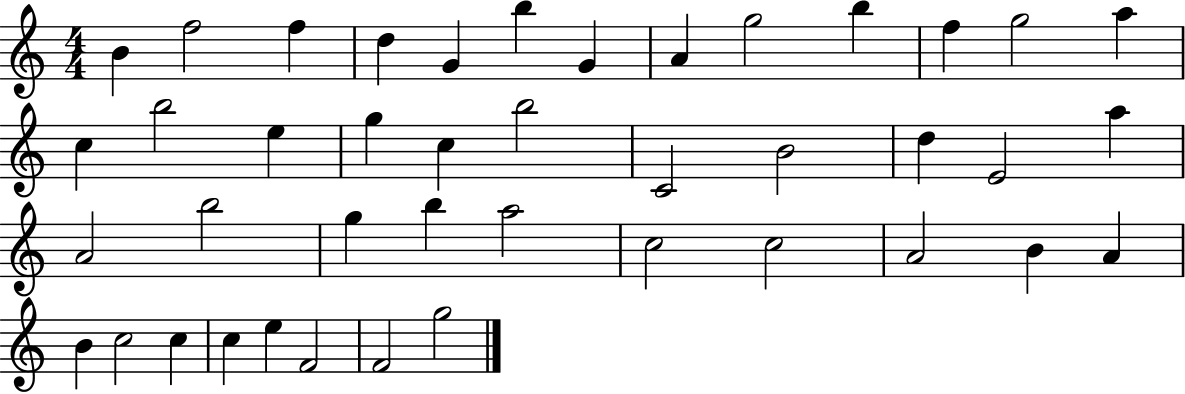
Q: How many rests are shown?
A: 0